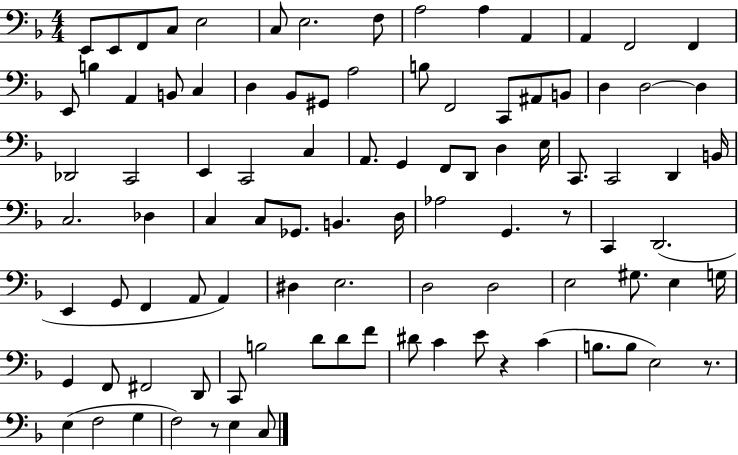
E2/e E2/e F2/e C3/e E3/h C3/e E3/h. F3/e A3/h A3/q A2/q A2/q F2/h F2/q E2/e B3/q A2/q B2/e C3/q D3/q Bb2/e G#2/e A3/h B3/e F2/h C2/e A#2/e B2/e D3/q D3/h D3/q Db2/h C2/h E2/q C2/h C3/q A2/e. G2/q F2/e D2/e D3/q E3/s C2/e. C2/h D2/q B2/s C3/h. Db3/q C3/q C3/e Gb2/e. B2/q. D3/s Ab3/h G2/q. R/e C2/q D2/h. E2/q G2/e F2/q A2/e A2/q D#3/q E3/h. D3/h D3/h E3/h G#3/e. E3/q G3/s G2/q F2/e F#2/h D2/e C2/e B3/h D4/e D4/e F4/e D#4/e C4/q E4/e R/q C4/q B3/e. B3/e E3/h R/e. E3/q F3/h G3/q F3/h R/e E3/q C3/e